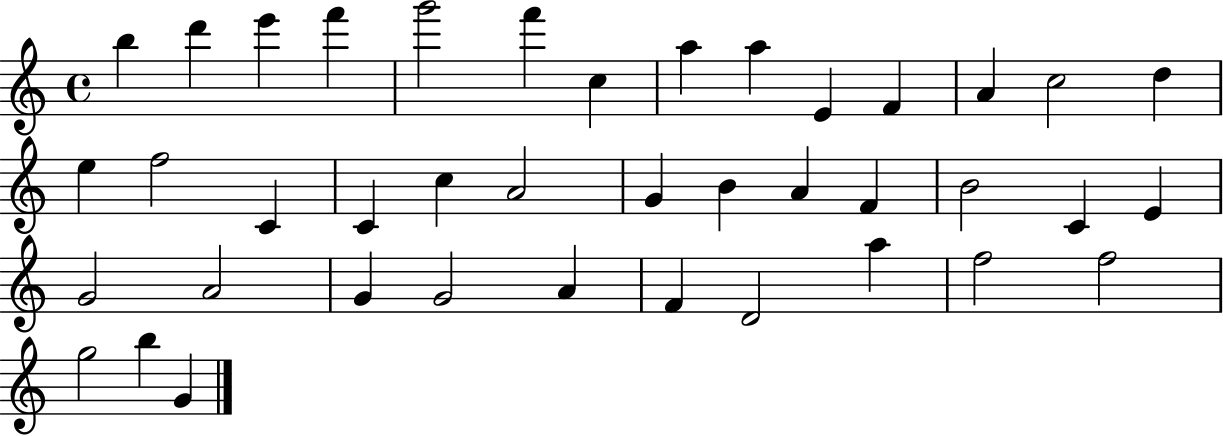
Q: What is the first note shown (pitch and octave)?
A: B5